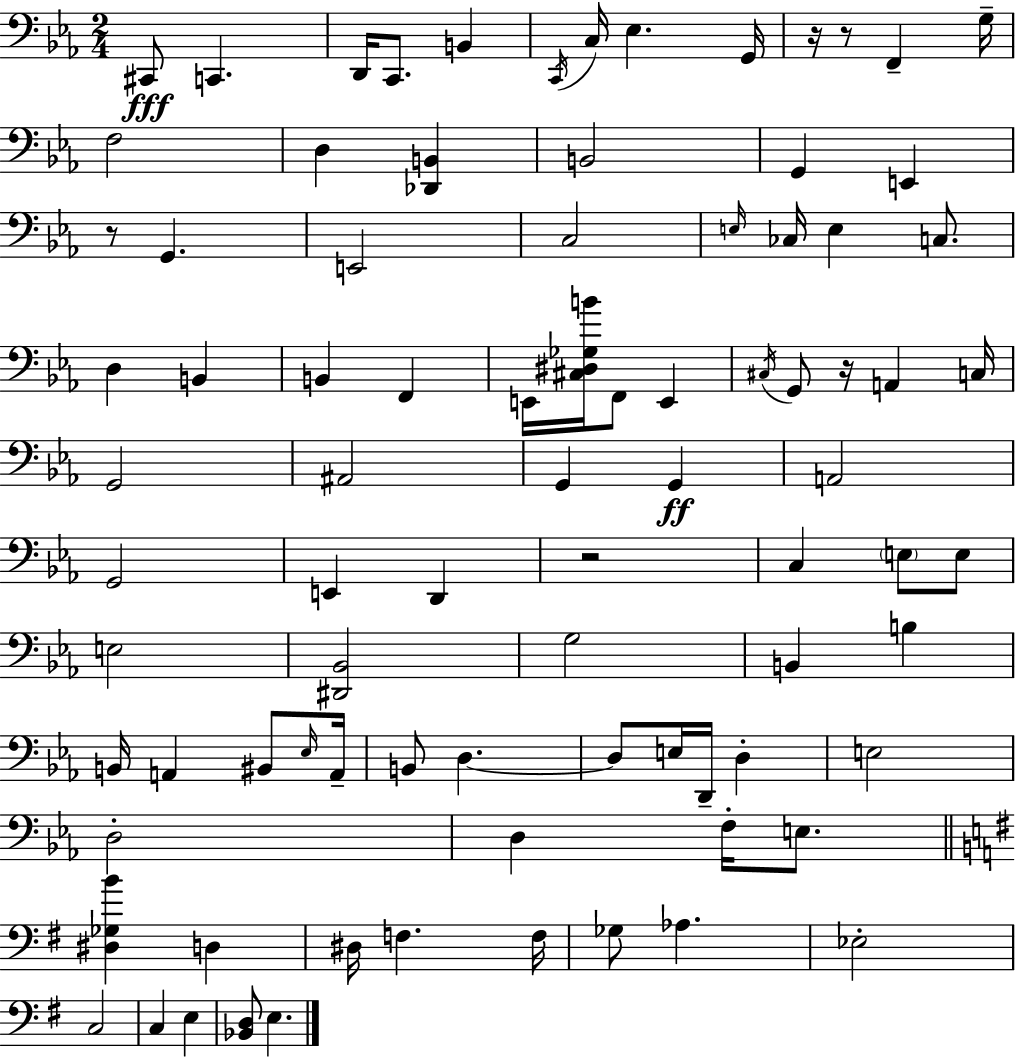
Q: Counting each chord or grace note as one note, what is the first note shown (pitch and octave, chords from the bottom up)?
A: C#2